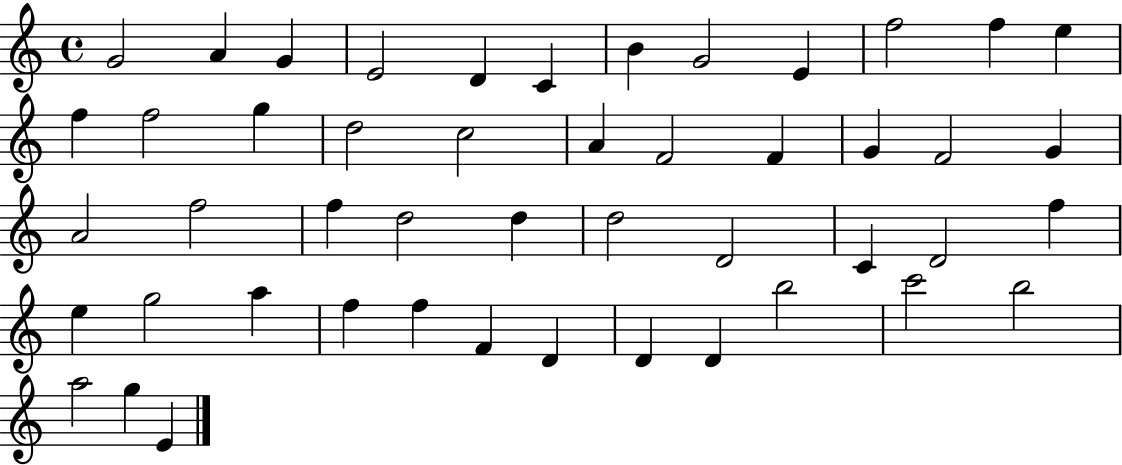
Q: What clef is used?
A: treble